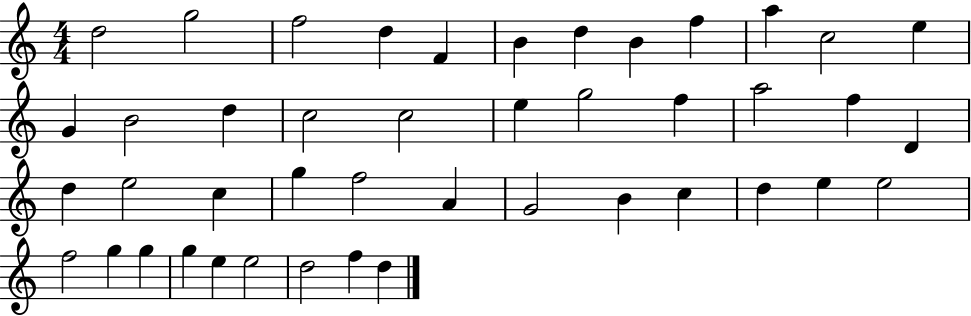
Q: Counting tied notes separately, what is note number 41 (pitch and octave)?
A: E5